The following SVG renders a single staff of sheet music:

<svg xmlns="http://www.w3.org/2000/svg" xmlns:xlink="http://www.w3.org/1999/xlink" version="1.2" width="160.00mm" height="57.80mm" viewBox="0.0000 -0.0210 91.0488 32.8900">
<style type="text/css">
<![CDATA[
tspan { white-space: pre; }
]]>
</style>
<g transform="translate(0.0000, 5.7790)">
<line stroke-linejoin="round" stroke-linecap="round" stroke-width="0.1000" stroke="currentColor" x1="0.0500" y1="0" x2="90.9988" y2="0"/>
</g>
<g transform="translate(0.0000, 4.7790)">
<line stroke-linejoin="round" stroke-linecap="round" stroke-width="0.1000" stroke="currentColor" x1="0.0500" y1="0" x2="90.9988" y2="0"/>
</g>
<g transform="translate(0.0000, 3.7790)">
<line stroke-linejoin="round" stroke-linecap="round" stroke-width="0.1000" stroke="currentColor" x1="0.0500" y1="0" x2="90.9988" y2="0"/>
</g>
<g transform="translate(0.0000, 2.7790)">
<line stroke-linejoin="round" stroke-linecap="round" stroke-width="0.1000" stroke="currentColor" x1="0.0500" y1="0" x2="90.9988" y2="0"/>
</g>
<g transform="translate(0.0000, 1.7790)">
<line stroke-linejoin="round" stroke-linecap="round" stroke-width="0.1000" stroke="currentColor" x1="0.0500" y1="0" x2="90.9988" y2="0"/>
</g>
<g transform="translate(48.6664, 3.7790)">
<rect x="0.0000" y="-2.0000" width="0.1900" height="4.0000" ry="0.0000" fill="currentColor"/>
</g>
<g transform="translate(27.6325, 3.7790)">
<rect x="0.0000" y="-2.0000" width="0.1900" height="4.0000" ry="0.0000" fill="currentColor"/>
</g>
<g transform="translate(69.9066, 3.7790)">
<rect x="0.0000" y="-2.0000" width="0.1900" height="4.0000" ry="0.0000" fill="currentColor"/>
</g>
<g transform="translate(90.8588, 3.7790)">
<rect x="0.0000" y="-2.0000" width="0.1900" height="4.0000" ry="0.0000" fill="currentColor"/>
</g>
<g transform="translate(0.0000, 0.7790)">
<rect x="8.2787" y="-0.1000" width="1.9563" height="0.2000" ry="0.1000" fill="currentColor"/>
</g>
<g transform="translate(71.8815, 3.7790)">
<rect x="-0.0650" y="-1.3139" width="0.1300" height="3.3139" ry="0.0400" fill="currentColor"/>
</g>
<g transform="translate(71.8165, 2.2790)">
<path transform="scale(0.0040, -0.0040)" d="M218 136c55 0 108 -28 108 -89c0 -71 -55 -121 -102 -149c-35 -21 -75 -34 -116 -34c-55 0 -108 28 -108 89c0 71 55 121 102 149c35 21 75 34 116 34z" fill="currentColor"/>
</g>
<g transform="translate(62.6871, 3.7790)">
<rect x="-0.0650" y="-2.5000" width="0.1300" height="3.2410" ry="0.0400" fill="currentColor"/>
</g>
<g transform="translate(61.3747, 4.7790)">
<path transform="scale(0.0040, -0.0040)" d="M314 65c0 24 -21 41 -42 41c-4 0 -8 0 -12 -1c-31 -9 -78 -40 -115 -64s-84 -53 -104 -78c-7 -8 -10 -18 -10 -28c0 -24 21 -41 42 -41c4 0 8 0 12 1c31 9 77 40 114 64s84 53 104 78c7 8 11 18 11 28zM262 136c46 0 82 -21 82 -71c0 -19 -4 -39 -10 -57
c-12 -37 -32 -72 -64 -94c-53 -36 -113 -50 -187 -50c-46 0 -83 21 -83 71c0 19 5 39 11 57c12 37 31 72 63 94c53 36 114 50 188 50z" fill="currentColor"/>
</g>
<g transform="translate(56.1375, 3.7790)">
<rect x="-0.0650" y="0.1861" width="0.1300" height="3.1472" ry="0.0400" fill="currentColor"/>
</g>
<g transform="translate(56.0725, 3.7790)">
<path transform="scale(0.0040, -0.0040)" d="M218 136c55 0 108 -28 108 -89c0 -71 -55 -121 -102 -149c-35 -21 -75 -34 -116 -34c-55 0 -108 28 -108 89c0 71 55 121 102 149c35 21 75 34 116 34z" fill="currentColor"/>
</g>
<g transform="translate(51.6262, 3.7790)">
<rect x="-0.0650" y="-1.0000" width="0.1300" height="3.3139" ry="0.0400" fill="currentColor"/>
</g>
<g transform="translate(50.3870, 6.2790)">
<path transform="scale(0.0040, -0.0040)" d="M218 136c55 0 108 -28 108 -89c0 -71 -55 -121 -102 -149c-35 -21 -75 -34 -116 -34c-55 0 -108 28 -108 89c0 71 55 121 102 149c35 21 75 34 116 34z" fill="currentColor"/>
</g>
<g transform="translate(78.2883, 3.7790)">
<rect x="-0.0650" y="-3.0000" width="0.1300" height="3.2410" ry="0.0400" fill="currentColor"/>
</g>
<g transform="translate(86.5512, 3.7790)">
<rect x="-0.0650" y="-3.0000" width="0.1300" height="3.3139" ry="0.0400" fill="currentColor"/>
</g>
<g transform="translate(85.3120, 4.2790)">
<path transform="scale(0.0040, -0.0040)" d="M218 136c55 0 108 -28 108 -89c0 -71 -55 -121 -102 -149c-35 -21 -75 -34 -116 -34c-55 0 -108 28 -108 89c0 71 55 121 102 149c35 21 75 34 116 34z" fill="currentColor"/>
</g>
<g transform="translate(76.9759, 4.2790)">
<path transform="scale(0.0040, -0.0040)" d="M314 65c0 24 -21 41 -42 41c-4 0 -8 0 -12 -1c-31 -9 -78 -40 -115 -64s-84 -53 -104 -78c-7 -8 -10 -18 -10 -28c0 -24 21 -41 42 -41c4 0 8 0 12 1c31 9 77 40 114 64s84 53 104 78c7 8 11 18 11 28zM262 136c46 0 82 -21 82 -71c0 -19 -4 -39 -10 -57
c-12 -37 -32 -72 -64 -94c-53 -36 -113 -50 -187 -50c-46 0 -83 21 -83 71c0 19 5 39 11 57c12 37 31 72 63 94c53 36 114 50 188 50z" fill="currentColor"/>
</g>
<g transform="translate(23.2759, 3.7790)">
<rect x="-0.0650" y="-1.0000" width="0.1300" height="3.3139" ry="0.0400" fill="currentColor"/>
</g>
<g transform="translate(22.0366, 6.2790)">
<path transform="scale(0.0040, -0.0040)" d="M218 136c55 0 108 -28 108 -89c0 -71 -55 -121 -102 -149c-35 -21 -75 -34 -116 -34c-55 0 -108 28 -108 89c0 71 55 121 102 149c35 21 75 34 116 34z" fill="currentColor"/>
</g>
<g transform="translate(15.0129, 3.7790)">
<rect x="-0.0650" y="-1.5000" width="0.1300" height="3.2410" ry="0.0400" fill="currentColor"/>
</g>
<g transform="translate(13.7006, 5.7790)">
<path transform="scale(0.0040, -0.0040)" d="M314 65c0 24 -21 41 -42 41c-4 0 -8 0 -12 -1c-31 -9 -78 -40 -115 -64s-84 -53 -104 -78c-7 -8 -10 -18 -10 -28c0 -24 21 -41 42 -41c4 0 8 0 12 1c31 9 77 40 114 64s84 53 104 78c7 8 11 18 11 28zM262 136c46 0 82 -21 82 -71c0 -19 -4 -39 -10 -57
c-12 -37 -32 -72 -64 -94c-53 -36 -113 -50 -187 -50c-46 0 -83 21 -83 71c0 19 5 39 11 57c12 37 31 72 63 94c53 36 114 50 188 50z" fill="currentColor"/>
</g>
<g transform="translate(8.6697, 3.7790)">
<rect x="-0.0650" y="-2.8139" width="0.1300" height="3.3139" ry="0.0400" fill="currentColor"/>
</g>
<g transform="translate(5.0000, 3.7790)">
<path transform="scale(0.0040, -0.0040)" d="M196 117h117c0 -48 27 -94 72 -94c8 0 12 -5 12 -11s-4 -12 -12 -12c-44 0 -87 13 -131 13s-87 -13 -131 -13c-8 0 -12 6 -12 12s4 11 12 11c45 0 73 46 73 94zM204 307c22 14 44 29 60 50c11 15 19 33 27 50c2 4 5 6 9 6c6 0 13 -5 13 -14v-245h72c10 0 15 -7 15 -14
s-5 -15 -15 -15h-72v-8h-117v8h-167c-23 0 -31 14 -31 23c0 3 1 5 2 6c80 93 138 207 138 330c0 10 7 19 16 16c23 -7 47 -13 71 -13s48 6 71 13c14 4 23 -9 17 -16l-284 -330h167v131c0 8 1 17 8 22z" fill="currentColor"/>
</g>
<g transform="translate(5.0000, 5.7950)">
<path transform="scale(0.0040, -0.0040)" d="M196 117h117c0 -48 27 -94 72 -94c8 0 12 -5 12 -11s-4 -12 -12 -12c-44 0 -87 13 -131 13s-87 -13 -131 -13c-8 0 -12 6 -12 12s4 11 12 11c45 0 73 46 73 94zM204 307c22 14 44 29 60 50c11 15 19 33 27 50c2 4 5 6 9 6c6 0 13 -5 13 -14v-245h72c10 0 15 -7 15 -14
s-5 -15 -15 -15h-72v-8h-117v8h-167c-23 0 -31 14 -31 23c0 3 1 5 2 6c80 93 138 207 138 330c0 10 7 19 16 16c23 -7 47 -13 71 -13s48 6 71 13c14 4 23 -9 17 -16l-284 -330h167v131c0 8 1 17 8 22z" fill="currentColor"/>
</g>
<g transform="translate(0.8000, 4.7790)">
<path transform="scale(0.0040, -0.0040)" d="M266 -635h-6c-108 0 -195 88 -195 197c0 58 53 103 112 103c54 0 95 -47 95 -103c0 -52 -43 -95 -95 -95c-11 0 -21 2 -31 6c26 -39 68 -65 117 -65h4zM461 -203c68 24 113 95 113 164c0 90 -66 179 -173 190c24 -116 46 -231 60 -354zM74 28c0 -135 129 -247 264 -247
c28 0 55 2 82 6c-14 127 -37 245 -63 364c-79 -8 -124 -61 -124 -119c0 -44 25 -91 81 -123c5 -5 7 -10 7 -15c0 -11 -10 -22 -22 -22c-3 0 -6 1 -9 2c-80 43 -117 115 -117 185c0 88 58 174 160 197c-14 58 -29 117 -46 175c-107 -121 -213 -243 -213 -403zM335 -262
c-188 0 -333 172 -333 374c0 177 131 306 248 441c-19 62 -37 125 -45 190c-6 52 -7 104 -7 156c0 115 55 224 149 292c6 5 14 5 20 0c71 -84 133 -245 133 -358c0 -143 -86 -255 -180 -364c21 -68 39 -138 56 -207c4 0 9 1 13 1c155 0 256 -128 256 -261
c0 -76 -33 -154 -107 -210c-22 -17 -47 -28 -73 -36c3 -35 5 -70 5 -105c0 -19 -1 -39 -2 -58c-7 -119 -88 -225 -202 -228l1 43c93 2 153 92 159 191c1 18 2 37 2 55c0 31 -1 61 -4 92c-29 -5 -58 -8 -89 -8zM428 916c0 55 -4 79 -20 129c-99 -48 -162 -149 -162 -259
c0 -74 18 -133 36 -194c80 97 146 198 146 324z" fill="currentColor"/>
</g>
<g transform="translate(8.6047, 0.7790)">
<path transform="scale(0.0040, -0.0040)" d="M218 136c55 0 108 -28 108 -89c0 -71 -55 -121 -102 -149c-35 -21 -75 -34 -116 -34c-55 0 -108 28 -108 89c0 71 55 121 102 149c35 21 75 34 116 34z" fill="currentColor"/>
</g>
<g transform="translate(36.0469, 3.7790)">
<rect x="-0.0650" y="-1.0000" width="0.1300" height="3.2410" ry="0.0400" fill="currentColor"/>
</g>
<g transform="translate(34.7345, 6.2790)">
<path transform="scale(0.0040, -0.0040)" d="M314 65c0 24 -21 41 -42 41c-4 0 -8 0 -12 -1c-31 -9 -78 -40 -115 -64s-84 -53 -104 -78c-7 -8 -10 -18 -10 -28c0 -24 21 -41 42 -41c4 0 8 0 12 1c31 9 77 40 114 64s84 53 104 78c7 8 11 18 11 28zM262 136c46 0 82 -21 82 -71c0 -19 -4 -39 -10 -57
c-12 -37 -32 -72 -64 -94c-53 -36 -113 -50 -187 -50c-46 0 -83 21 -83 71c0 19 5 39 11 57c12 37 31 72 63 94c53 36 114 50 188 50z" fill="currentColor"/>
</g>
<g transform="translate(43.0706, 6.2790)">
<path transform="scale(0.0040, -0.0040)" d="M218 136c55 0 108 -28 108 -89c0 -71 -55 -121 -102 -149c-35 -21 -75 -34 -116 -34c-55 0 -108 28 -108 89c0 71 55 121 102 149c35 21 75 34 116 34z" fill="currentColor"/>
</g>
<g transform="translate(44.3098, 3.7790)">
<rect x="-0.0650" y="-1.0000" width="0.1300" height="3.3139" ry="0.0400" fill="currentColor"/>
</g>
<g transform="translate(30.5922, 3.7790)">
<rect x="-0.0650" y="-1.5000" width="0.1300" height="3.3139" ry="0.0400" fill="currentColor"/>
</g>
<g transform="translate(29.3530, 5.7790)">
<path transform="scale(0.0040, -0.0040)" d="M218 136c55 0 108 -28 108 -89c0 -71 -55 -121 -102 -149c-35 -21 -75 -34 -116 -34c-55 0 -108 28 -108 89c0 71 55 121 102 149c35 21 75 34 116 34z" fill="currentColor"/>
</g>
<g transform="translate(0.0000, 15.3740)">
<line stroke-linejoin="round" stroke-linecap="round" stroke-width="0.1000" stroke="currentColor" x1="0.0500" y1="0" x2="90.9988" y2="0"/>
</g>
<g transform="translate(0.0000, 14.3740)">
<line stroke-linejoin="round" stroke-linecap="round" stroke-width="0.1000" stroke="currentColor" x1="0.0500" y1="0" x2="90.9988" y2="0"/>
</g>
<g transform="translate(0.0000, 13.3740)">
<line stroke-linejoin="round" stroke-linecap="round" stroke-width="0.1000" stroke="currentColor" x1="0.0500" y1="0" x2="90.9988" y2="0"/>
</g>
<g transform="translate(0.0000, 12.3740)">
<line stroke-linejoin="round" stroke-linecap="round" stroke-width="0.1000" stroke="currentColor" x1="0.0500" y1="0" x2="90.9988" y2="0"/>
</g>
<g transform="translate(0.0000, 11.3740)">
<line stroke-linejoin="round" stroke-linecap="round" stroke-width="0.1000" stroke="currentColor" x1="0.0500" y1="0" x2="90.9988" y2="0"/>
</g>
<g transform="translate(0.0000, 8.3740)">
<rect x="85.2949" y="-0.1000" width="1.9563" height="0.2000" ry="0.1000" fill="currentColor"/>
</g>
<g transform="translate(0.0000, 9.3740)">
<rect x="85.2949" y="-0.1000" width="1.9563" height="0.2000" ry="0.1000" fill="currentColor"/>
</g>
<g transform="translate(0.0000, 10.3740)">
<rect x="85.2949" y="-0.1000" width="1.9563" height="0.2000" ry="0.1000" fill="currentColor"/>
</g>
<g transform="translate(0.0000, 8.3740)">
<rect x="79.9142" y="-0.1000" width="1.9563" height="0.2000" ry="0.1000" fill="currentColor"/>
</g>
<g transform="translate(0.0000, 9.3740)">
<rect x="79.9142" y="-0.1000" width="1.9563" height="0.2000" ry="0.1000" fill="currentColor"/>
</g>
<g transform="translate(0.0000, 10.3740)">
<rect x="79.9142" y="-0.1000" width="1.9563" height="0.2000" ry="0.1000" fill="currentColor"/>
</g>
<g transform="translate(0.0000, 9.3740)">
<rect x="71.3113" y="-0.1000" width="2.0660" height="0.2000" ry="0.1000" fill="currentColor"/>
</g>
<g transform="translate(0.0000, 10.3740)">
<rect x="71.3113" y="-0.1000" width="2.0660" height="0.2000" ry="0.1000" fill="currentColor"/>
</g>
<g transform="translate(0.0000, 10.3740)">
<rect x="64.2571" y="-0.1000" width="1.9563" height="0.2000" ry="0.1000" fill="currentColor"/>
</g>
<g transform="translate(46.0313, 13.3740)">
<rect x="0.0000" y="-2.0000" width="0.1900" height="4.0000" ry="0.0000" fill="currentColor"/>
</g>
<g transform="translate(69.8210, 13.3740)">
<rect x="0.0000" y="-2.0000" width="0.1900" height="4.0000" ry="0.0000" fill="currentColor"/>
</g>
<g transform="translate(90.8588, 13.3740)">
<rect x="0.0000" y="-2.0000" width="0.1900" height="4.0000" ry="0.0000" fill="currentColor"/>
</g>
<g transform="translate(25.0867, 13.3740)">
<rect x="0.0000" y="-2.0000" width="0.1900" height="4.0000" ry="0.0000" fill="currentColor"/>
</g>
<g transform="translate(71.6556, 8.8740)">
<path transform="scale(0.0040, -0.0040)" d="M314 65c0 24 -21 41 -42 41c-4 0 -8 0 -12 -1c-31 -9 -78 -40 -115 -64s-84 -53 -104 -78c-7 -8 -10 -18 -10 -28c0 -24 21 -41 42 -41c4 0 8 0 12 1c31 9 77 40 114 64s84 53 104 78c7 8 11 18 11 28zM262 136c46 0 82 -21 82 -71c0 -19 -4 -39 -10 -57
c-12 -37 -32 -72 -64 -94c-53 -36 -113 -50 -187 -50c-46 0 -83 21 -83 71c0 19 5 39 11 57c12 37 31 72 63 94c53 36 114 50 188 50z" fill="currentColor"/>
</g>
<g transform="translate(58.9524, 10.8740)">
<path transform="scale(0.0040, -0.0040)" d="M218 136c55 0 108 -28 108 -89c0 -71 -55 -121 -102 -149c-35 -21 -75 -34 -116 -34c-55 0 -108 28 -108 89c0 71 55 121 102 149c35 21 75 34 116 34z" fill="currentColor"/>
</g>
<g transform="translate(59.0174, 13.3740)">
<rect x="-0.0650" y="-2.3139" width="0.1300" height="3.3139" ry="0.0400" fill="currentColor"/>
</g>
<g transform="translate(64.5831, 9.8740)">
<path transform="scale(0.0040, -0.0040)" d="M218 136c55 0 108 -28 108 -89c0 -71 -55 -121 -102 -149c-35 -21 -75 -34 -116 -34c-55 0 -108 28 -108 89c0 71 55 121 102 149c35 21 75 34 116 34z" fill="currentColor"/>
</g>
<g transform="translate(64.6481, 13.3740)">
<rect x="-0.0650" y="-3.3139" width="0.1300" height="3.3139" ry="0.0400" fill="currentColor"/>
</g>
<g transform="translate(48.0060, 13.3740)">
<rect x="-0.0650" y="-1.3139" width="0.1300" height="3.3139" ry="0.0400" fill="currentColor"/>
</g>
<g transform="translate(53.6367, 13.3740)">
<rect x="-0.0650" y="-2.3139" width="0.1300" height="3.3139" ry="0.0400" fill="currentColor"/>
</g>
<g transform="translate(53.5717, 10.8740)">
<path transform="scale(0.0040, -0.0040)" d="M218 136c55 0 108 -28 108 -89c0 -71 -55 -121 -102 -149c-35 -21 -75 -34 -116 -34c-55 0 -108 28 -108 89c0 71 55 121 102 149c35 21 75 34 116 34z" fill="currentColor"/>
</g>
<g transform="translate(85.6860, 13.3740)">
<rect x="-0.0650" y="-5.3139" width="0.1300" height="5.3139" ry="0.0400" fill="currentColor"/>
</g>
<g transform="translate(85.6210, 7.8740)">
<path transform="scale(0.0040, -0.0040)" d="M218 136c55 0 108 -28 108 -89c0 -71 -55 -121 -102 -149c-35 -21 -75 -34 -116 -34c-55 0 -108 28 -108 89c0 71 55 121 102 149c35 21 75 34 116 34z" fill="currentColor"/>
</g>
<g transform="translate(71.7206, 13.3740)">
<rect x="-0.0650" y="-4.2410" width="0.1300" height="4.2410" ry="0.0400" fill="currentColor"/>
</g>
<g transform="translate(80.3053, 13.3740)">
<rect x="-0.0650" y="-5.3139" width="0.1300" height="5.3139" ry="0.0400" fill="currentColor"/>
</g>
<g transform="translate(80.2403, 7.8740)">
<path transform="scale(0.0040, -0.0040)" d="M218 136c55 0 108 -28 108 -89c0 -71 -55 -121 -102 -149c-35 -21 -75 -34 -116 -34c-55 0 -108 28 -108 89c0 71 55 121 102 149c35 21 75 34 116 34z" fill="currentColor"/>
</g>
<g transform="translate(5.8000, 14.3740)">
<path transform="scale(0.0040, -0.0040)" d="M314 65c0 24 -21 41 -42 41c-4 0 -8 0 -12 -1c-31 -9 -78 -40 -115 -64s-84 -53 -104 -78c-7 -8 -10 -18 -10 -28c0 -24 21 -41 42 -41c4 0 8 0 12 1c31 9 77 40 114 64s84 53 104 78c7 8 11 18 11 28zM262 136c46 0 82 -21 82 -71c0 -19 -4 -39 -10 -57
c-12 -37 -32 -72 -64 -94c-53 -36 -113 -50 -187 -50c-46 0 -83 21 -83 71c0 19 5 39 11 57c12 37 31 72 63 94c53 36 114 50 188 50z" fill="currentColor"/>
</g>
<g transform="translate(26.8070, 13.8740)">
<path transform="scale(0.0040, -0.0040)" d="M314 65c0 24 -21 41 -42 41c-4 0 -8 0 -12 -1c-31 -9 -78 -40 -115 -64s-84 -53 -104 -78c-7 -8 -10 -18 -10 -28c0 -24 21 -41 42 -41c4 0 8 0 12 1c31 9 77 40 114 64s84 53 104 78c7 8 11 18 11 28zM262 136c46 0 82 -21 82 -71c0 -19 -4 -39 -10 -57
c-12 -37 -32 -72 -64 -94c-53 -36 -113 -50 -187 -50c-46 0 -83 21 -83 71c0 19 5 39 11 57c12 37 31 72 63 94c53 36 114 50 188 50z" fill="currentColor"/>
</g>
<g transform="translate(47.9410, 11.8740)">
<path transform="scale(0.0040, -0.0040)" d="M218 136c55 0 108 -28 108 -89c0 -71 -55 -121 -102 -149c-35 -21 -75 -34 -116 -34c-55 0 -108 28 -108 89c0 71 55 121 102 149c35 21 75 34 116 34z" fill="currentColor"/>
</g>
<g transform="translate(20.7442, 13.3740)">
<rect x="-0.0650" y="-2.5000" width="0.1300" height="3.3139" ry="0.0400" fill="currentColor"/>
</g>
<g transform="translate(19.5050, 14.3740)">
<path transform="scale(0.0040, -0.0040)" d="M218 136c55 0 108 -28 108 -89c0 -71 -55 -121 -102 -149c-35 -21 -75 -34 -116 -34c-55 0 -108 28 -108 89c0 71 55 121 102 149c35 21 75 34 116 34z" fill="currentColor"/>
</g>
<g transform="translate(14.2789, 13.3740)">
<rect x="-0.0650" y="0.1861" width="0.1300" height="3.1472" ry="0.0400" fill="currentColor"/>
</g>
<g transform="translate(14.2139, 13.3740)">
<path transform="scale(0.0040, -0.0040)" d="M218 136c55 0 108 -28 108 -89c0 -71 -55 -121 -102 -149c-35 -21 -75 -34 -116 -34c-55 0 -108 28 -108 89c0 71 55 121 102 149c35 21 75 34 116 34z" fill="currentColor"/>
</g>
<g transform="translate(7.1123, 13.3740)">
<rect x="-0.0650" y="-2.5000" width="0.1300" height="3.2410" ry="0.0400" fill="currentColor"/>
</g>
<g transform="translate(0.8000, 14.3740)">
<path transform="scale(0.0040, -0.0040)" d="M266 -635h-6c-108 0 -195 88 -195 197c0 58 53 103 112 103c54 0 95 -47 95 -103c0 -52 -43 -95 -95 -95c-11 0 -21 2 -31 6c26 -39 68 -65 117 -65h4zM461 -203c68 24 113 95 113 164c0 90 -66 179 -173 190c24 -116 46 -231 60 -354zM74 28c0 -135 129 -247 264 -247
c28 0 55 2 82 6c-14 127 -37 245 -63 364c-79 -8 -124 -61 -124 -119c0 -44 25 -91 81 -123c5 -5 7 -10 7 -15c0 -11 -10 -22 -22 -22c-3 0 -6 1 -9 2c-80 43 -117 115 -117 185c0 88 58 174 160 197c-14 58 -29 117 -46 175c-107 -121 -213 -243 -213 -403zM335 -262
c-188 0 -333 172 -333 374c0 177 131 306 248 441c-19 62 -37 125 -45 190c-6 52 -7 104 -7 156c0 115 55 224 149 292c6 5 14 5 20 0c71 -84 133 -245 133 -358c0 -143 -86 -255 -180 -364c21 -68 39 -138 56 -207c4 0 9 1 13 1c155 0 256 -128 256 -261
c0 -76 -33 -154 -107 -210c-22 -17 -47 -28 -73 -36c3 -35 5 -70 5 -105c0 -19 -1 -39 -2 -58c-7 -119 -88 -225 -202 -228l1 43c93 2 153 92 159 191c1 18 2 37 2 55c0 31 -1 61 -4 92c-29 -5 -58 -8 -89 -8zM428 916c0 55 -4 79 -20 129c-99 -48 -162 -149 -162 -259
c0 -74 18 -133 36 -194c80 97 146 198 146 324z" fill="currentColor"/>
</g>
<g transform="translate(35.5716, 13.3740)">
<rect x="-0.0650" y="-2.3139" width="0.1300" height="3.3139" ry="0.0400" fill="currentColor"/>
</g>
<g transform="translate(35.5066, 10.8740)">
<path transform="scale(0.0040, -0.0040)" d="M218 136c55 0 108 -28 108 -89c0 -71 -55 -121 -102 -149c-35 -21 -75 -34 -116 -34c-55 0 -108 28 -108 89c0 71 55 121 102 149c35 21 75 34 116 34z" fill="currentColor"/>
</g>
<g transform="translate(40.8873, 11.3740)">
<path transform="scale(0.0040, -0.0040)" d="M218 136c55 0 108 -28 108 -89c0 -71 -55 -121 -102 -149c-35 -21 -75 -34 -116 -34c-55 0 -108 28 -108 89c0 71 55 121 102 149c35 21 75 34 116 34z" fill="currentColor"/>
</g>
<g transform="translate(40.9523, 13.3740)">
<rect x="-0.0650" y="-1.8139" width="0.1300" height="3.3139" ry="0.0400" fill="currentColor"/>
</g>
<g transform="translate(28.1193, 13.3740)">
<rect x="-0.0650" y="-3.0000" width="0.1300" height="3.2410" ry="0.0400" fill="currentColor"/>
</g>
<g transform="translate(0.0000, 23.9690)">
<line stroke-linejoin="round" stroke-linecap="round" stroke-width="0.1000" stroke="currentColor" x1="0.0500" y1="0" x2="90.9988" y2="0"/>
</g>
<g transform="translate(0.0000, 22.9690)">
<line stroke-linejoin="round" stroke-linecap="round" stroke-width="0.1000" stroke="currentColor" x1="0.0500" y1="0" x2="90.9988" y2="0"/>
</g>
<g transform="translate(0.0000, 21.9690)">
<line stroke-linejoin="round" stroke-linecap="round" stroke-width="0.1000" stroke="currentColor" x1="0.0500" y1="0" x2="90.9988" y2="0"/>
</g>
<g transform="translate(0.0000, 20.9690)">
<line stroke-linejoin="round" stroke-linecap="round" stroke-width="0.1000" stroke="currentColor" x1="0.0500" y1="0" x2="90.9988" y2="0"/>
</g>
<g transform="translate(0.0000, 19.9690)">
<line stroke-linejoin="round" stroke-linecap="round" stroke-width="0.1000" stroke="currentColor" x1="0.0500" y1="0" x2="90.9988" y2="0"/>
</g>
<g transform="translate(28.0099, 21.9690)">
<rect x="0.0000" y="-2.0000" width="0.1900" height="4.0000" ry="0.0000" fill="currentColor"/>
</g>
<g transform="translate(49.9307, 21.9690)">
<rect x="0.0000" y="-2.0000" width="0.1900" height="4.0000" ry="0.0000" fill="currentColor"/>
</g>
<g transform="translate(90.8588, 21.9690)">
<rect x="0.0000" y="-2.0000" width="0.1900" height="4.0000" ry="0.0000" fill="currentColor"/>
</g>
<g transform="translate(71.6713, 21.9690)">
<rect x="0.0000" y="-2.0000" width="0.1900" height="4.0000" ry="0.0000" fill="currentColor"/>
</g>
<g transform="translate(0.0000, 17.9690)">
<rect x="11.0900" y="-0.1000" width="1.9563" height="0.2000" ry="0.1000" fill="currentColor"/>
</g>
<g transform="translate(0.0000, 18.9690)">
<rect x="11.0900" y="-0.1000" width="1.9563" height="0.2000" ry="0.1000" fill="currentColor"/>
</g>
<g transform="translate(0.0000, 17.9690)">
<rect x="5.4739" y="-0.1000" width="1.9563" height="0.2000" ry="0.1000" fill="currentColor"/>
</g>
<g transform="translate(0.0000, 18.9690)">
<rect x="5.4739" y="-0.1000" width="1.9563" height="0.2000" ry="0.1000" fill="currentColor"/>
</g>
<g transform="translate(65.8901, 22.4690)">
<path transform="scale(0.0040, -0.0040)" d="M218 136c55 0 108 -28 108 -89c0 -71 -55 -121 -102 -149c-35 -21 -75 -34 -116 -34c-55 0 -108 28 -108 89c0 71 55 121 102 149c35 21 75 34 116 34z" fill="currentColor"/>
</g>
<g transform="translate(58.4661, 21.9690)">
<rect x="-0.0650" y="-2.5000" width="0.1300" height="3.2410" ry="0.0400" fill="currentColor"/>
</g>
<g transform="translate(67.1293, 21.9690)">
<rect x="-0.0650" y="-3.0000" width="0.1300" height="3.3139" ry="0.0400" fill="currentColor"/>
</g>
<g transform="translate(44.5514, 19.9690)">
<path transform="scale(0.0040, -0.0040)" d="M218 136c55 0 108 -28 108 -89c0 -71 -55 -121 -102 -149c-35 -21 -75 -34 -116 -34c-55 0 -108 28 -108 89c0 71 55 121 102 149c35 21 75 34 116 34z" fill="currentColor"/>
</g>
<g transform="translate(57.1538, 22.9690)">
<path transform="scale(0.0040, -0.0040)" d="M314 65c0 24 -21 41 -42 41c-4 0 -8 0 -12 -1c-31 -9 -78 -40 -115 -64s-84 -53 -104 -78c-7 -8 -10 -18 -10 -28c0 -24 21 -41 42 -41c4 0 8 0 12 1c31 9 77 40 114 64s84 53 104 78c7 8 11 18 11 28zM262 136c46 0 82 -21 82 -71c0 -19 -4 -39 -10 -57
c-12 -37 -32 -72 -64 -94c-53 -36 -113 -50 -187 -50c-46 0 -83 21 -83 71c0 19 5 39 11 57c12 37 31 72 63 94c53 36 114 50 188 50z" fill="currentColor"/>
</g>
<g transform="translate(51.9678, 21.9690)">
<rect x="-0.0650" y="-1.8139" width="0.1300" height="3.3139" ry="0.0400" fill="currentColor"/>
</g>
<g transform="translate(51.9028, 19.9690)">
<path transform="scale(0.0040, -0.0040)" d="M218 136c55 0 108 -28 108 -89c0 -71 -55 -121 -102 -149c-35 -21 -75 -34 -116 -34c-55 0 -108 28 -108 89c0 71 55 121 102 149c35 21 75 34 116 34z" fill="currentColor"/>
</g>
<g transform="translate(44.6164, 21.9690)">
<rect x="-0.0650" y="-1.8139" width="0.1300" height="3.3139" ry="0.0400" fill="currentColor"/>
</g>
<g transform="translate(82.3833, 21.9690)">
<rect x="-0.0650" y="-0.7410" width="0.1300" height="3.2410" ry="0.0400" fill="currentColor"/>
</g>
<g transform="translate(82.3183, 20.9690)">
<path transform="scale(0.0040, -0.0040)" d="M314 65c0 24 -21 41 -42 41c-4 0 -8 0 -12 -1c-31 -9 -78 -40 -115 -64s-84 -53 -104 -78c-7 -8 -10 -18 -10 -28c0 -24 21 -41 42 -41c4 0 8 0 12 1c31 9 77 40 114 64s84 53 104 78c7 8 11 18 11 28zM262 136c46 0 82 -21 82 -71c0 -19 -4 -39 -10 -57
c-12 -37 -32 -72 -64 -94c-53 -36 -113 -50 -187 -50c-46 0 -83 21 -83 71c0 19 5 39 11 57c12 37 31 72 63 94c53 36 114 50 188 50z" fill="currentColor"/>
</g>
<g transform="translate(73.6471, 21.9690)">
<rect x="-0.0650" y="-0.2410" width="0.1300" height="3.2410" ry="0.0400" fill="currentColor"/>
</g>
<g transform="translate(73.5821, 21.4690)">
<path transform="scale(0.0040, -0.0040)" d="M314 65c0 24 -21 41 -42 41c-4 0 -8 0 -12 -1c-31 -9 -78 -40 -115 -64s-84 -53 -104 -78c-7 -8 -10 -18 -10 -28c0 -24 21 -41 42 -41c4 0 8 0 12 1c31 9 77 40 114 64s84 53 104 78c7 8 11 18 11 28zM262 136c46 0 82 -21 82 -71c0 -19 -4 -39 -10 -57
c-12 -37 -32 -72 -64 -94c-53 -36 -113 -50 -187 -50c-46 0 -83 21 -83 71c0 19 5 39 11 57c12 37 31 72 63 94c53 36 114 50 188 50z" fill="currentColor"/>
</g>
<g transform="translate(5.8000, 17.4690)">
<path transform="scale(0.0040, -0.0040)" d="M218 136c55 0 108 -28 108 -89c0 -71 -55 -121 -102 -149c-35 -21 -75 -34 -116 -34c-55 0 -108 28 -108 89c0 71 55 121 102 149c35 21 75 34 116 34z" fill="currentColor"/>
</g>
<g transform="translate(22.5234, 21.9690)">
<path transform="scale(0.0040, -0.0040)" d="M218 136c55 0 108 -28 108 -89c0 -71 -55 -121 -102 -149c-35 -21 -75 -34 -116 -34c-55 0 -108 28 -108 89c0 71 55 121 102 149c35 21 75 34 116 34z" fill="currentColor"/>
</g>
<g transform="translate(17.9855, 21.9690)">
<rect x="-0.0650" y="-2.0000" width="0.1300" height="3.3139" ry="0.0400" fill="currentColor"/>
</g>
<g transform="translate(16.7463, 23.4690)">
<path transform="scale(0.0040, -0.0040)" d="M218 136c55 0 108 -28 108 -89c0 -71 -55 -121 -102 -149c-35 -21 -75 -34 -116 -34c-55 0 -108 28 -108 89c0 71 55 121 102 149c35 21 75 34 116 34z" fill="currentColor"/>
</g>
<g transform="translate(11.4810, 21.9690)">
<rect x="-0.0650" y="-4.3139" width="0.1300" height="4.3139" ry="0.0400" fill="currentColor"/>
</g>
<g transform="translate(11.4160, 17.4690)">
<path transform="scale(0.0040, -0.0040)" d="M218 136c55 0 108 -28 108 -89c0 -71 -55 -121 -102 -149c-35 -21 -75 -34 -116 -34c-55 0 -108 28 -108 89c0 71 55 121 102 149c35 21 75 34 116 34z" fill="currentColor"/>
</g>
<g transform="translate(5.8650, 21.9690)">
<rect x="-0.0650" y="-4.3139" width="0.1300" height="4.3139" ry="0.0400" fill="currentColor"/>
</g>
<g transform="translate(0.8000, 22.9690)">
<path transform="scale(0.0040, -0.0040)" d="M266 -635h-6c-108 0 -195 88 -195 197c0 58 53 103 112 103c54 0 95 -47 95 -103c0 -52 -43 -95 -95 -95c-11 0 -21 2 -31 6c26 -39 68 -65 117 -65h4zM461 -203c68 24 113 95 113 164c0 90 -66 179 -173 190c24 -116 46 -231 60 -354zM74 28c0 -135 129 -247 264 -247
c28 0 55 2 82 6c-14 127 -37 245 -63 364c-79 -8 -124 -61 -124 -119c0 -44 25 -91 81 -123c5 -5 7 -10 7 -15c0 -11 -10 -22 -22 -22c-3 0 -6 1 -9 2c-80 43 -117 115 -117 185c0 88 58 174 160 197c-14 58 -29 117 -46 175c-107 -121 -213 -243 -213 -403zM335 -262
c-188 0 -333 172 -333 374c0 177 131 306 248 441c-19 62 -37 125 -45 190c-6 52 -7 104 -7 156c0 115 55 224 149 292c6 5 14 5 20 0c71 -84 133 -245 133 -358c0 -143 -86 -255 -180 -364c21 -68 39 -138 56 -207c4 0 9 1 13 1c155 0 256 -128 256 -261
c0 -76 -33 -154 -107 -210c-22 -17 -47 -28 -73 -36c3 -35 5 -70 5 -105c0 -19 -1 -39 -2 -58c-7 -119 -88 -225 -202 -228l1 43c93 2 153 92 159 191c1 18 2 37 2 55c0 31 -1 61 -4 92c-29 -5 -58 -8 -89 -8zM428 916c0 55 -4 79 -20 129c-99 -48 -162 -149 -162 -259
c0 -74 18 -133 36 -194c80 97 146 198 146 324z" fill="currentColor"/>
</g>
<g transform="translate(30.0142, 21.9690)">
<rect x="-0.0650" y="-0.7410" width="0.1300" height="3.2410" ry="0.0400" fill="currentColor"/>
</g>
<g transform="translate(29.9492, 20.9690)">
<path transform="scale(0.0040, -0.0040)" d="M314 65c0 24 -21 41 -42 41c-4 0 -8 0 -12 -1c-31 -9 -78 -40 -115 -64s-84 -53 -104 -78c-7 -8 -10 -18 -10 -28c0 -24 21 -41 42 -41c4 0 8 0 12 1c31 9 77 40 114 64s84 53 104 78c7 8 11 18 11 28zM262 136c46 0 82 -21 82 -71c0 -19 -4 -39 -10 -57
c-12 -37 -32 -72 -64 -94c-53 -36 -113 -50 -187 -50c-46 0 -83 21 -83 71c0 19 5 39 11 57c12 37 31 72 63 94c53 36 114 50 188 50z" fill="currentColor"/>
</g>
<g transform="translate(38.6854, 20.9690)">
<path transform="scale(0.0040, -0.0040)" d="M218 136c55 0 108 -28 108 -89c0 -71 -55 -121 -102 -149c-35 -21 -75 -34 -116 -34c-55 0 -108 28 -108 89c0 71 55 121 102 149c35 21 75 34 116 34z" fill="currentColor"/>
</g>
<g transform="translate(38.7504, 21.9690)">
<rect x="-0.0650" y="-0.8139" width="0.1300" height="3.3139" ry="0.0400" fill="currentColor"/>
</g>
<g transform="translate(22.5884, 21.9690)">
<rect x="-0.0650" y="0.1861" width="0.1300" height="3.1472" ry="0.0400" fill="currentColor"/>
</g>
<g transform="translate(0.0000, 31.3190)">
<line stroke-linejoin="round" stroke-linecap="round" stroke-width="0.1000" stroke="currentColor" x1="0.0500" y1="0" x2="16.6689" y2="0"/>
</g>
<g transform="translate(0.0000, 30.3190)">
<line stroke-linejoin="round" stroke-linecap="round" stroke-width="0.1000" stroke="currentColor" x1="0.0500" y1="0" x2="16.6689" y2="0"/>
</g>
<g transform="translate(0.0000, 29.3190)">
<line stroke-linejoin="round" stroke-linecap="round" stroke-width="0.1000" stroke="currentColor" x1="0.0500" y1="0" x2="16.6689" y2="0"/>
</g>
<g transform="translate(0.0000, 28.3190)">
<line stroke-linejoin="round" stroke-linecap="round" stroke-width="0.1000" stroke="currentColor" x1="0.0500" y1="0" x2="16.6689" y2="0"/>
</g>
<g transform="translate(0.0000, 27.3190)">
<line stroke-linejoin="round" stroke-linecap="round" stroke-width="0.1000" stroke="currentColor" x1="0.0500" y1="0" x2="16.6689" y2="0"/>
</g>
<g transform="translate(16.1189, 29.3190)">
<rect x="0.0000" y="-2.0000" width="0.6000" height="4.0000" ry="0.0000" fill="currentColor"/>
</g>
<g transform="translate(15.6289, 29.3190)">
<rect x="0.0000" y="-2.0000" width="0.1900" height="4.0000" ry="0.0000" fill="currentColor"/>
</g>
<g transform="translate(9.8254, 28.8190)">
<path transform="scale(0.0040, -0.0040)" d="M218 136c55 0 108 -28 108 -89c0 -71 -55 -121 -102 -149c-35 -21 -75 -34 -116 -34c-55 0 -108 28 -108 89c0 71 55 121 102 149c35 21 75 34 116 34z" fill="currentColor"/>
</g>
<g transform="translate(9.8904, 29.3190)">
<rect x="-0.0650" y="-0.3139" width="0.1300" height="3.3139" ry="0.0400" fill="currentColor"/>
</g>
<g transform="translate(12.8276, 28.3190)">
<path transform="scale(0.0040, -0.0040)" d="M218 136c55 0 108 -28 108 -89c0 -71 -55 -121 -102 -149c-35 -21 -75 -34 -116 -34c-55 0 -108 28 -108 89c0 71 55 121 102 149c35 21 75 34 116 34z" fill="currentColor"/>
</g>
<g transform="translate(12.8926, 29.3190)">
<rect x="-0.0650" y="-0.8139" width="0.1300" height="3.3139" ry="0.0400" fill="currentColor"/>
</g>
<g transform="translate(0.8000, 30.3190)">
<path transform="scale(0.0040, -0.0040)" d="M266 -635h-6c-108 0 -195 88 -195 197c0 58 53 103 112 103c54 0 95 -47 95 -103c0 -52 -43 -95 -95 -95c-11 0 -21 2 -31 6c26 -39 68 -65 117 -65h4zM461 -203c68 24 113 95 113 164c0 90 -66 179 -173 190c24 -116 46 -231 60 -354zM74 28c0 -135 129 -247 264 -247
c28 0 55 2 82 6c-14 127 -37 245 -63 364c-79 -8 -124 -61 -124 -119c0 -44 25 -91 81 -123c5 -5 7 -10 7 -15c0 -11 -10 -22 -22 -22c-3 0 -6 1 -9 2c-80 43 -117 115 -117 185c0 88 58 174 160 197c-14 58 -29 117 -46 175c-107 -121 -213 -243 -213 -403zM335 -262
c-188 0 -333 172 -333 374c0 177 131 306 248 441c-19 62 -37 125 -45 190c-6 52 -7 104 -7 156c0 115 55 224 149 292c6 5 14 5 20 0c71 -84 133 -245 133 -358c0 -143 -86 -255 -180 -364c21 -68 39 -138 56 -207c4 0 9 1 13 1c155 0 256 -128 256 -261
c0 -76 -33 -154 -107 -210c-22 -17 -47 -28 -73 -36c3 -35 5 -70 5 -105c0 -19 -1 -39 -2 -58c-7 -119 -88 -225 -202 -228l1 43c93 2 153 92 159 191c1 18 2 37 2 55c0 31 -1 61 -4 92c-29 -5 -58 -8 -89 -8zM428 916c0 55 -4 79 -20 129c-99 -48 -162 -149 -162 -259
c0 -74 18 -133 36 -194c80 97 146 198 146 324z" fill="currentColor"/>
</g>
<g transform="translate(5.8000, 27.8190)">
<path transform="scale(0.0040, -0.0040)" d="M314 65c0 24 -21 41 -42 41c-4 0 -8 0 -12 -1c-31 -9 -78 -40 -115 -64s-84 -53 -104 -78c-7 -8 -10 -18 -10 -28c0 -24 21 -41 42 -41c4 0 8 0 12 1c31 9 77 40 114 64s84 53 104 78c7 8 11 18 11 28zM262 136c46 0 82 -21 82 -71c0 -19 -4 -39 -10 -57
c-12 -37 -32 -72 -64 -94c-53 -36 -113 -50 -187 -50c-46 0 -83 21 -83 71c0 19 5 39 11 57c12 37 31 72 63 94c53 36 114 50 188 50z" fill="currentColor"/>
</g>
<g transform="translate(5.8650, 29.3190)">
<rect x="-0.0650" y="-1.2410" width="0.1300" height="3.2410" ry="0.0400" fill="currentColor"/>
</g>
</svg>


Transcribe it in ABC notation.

X:1
T:
M:4/4
L:1/8
K:C
a2 E4 D2 | E2 D4 D2 | D2 B2 G4 | e2 A4 A2 |
G4 B2 G2 | A4 g2 f2 | e2 g2 g2 b2 | d'4 f'2 f'2 |
d'2 d'2 F2 B2 | d4 d2 f2 | f2 G4 A2 | c4 d4 |
e4 c2 d2 |]